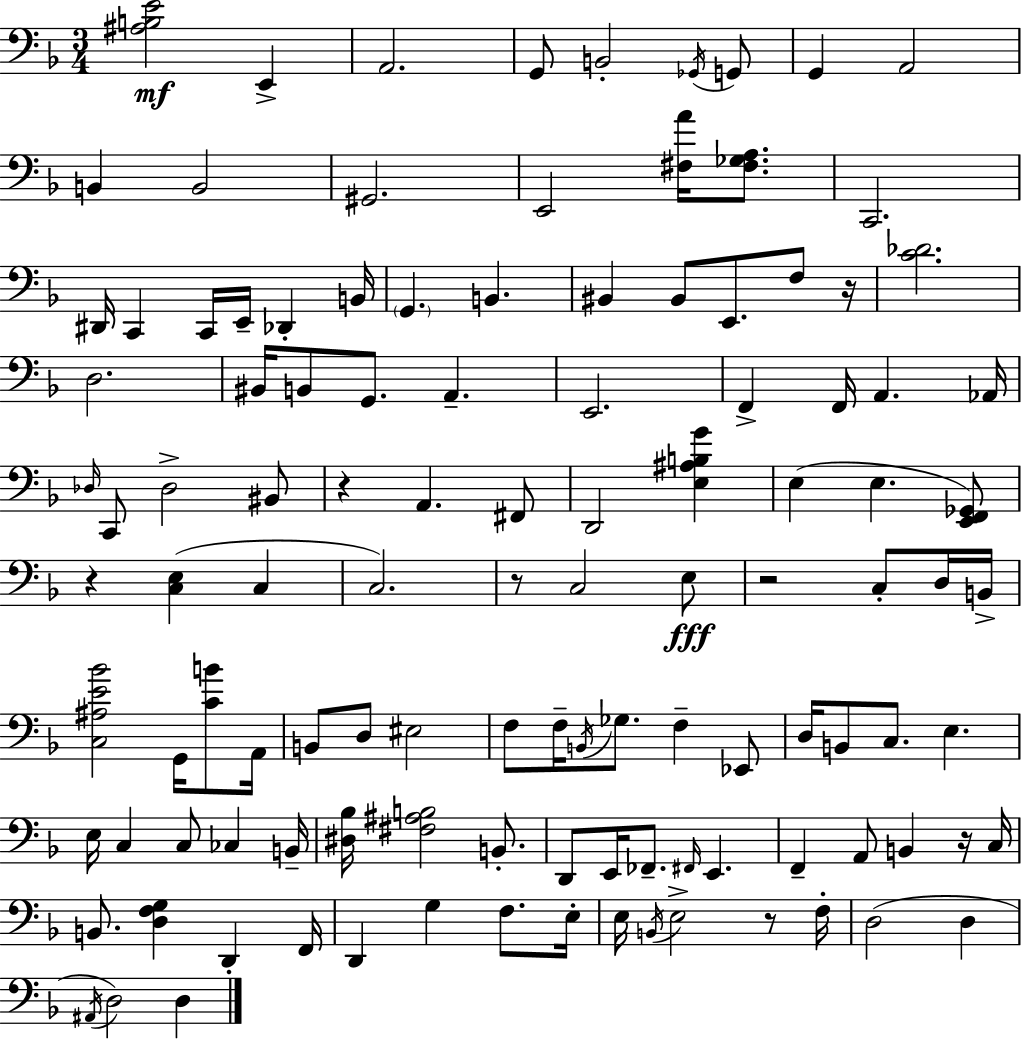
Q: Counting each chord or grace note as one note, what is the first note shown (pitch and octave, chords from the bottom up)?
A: [A#3,B3,E4]